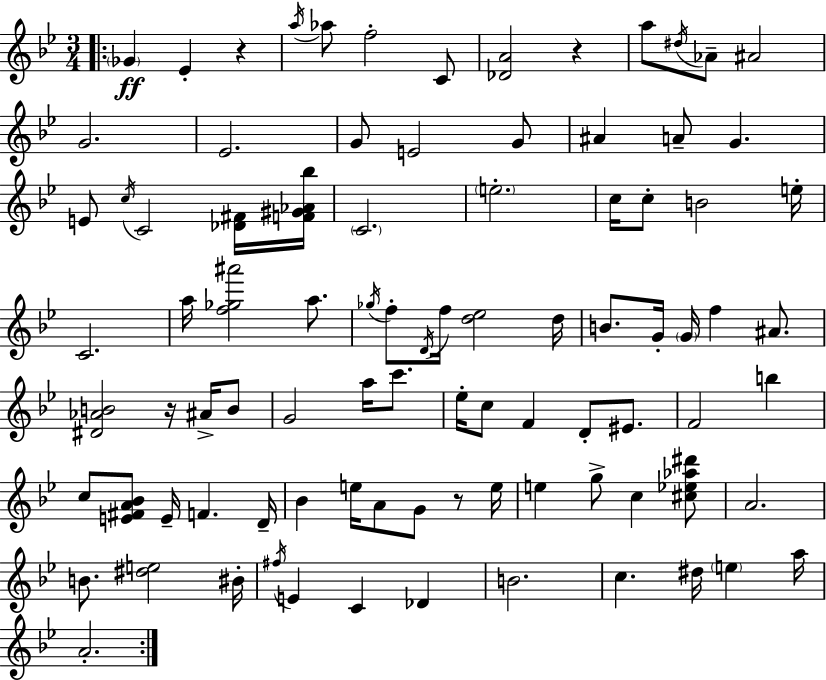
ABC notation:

X:1
T:
M:3/4
L:1/8
K:Gm
|: !ff!_G2 .E2 z2 | {/a/2} _a .f4 C | [_DA]4 z2 | a {/^d/2} !tenuto!_A ^A4 |
G6 | E6 | G =E4 G | ^A2 !tenuto!=A G3 |
=E {/c/2} C4 [_D^F]/2 [=F^G_Ab]/2 | C6 | .=e6 | c/2 .c =B4 .=e/2 |
C6 | a/2 [f_g^a']4 =a3/2 | {/_g/2} .f {/D/2} f/2 [de]4 d/2 | =B3/2 .G/2 G/2 f2 ^A3/2 |
[^D_A=B]4 z/2 !accent!^A/2 =B | G4 a/2 c'3/2 | .e/2 c F2 .D ^E3/2 | F4 =b2 |
c [=E^FAB] !tenuto!=E/2 =F3 !tenuto!D/2 | B2 =e/2 A G z =e/2 | =e2 !accent!g c2 [^c_e_a^d'] | A6 |
=B3/2 [^d=e]4 .^B/2 | {/^f/2} =E2 C2 _D2 | =B6 | c3 ^d/2 =e2 a/2 |
.A6 :|